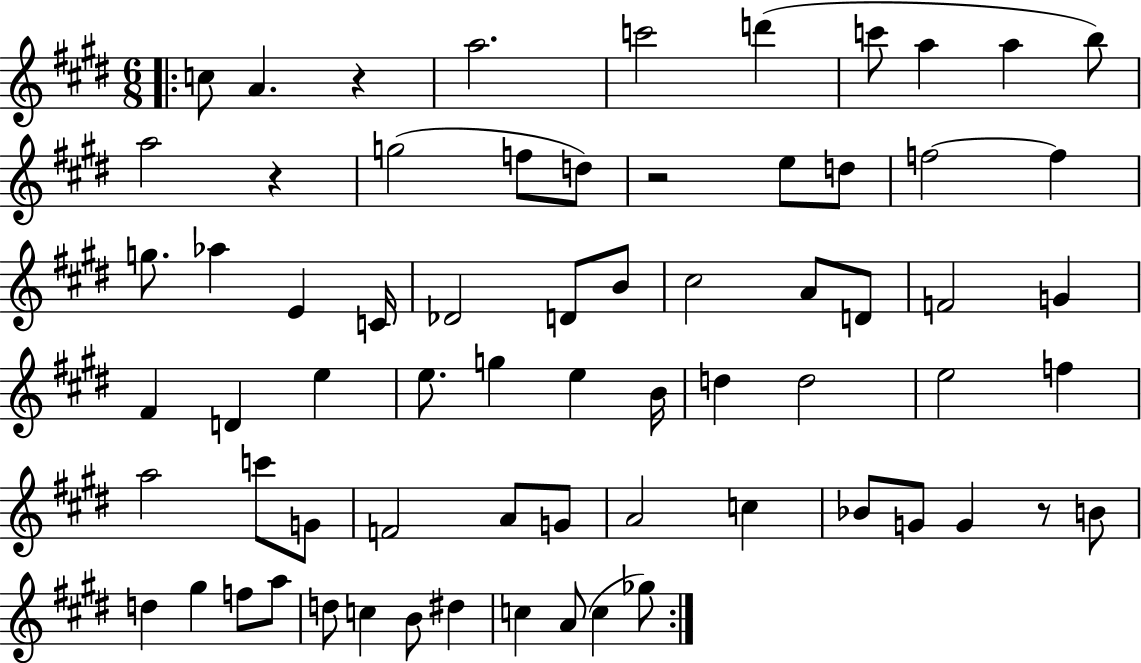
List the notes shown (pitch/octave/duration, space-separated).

C5/e A4/q. R/q A5/h. C6/h D6/q C6/e A5/q A5/q B5/e A5/h R/q G5/h F5/e D5/e R/h E5/e D5/e F5/h F5/q G5/e. Ab5/q E4/q C4/s Db4/h D4/e B4/e C#5/h A4/e D4/e F4/h G4/q F#4/q D4/q E5/q E5/e. G5/q E5/q B4/s D5/q D5/h E5/h F5/q A5/h C6/e G4/e F4/h A4/e G4/e A4/h C5/q Bb4/e G4/e G4/q R/e B4/e D5/q G#5/q F5/e A5/e D5/e C5/q B4/e D#5/q C5/q A4/e C5/q Gb5/e